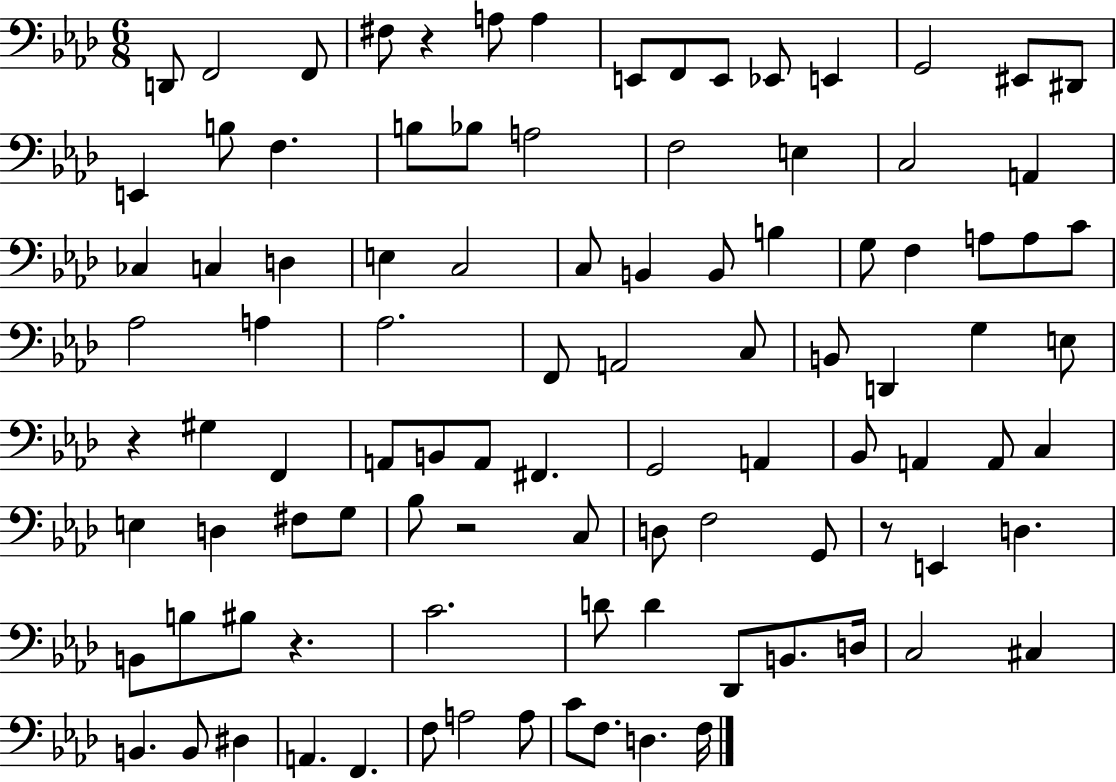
{
  \clef bass
  \numericTimeSignature
  \time 6/8
  \key aes \major
  d,8 f,2 f,8 | fis8 r4 a8 a4 | e,8 f,8 e,8 ees,8 e,4 | g,2 eis,8 dis,8 | \break e,4 b8 f4. | b8 bes8 a2 | f2 e4 | c2 a,4 | \break ces4 c4 d4 | e4 c2 | c8 b,4 b,8 b4 | g8 f4 a8 a8 c'8 | \break aes2 a4 | aes2. | f,8 a,2 c8 | b,8 d,4 g4 e8 | \break r4 gis4 f,4 | a,8 b,8 a,8 fis,4. | g,2 a,4 | bes,8 a,4 a,8 c4 | \break e4 d4 fis8 g8 | bes8 r2 c8 | d8 f2 g,8 | r8 e,4 d4. | \break b,8 b8 bis8 r4. | c'2. | d'8 d'4 des,8 b,8. d16 | c2 cis4 | \break b,4. b,8 dis4 | a,4. f,4. | f8 a2 a8 | c'8 f8. d4. f16 | \break \bar "|."
}